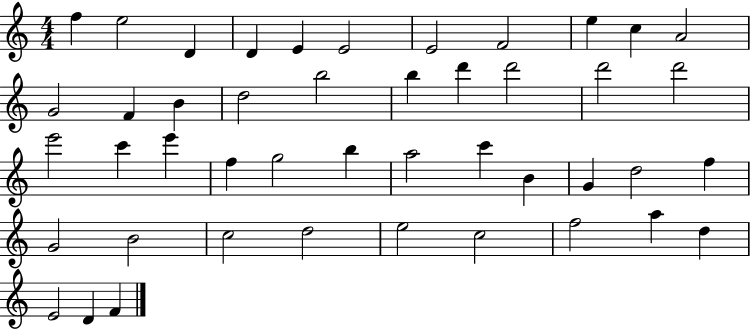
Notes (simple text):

F5/q E5/h D4/q D4/q E4/q E4/h E4/h F4/h E5/q C5/q A4/h G4/h F4/q B4/q D5/h B5/h B5/q D6/q D6/h D6/h D6/h E6/h C6/q E6/q F5/q G5/h B5/q A5/h C6/q B4/q G4/q D5/h F5/q G4/h B4/h C5/h D5/h E5/h C5/h F5/h A5/q D5/q E4/h D4/q F4/q